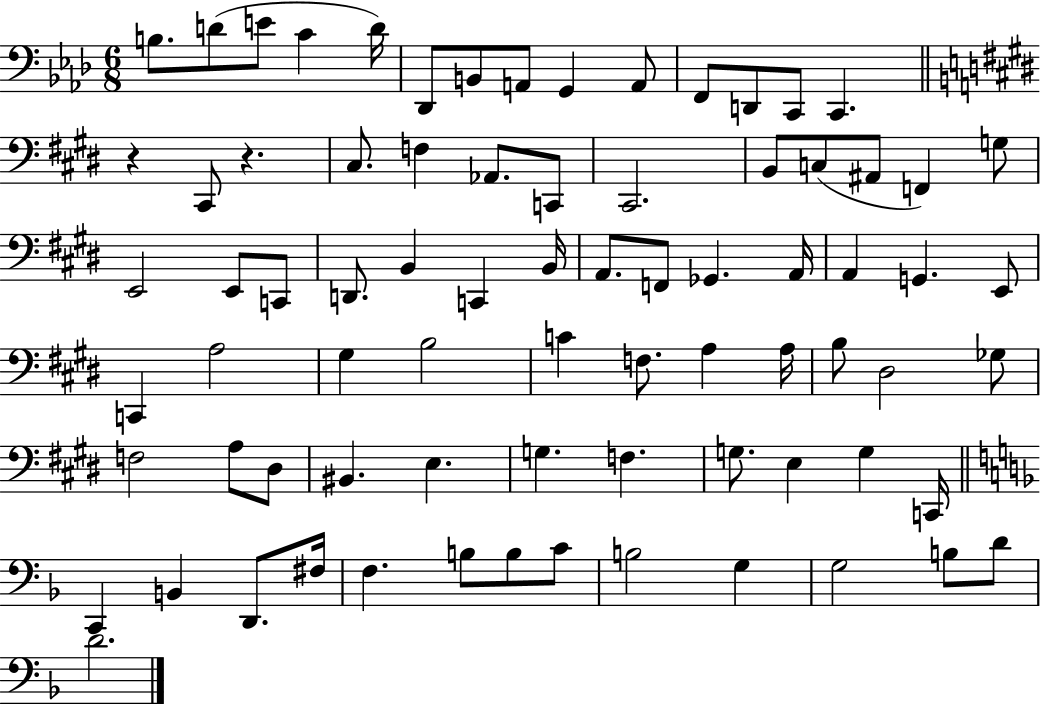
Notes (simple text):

B3/e. D4/e E4/e C4/q D4/s Db2/e B2/e A2/e G2/q A2/e F2/e D2/e C2/e C2/q. R/q C#2/e R/q. C#3/e. F3/q Ab2/e. C2/e C#2/h. B2/e C3/e A#2/e F2/q G3/e E2/h E2/e C2/e D2/e. B2/q C2/q B2/s A2/e. F2/e Gb2/q. A2/s A2/q G2/q. E2/e C2/q A3/h G#3/q B3/h C4/q F3/e. A3/q A3/s B3/e D#3/h Gb3/e F3/h A3/e D#3/e B#2/q. E3/q. G3/q. F3/q. G3/e. E3/q G3/q C2/s C2/q B2/q D2/e. F#3/s F3/q. B3/e B3/e C4/e B3/h G3/q G3/h B3/e D4/e D4/h.